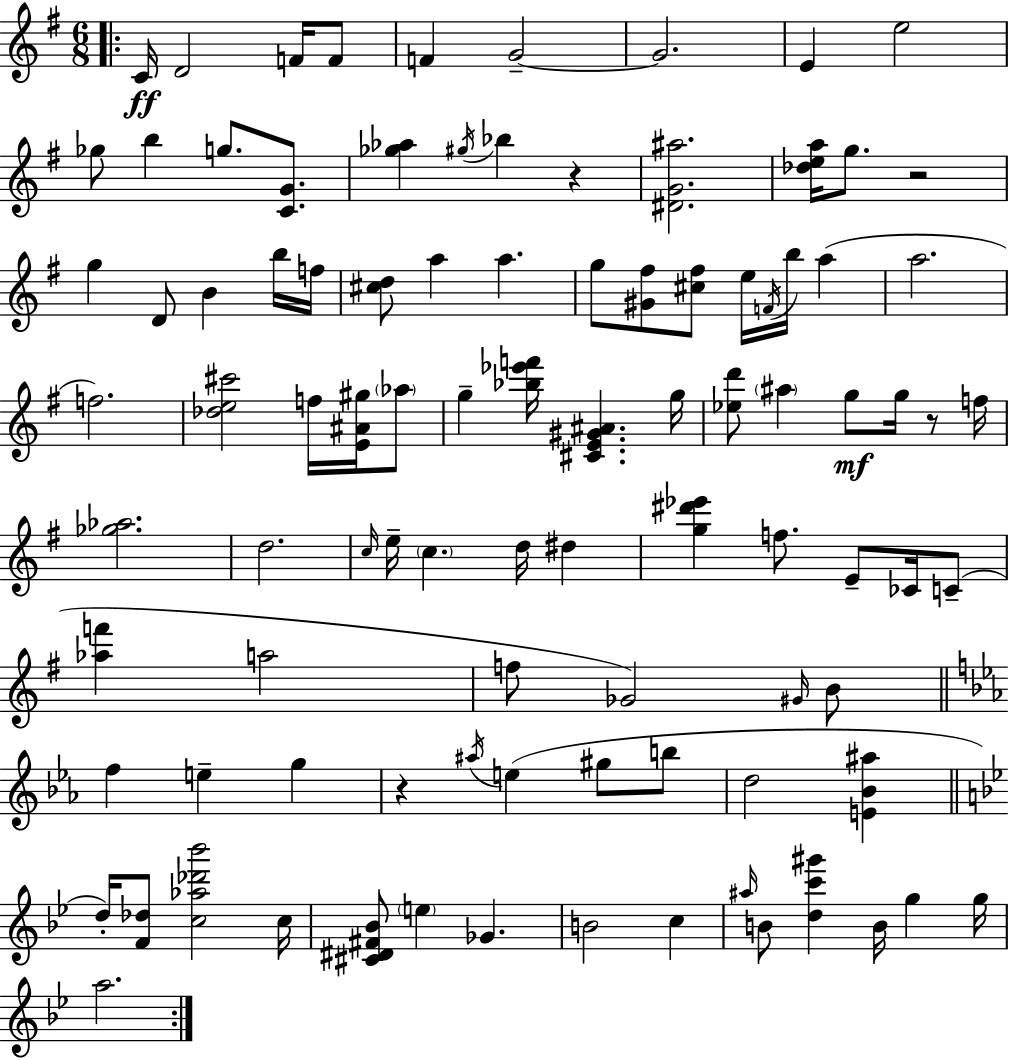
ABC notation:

X:1
T:
M:6/8
L:1/8
K:G
|: !ff!C/2 D4 =F/2 =F | =F2 !tenuto!G4- | G6 | E2 e4 |
_g b2 =g3/2 [C=G]3/2 | [_g_a]2 {/^g/2} _b2 z2 | [^DG^a]6 | [_dea]/2 g3/2 z4 |
g2 D B2 b/2 =f/2 | [^cd] a2 a3 | g [^Gf] [^cf] e/2 {/=F/2} b/2 (a2 | a6 |
=f6) | [_de^c']4 =f/2 [E^A^g]/2 _a | !tenuto!g2 [_b_e'=f']/2 [^C=E^G^A]3 =g/2 | [_ed'] ^a2 !mf!g g/2 z =f/2 |
[_g_a]6 | d6 | {c/2} !tenuto!e/2 c3 d/2 ^d2 | [g^d'_e']2 =f3/2 !tenuto!=E _C/2 (!tenuto!=C |
[_a=f']2 =a4 | =f _G4) {^G/2} B ||
K:Eb
f2 !tenuto!=e2 g2 | z2 {/^a/2} (=e2 ^g =b | d4 [=EB^a]2 ||
K:Bb
.d/2) [F_d] [c_a_d'b']4 c/2 | [^C^D^FB] =e2 _G3 | =B4 c2 | {^a/2} =B [dc'^g']2 =B/2 =g2 =g/2 |
a6 :|